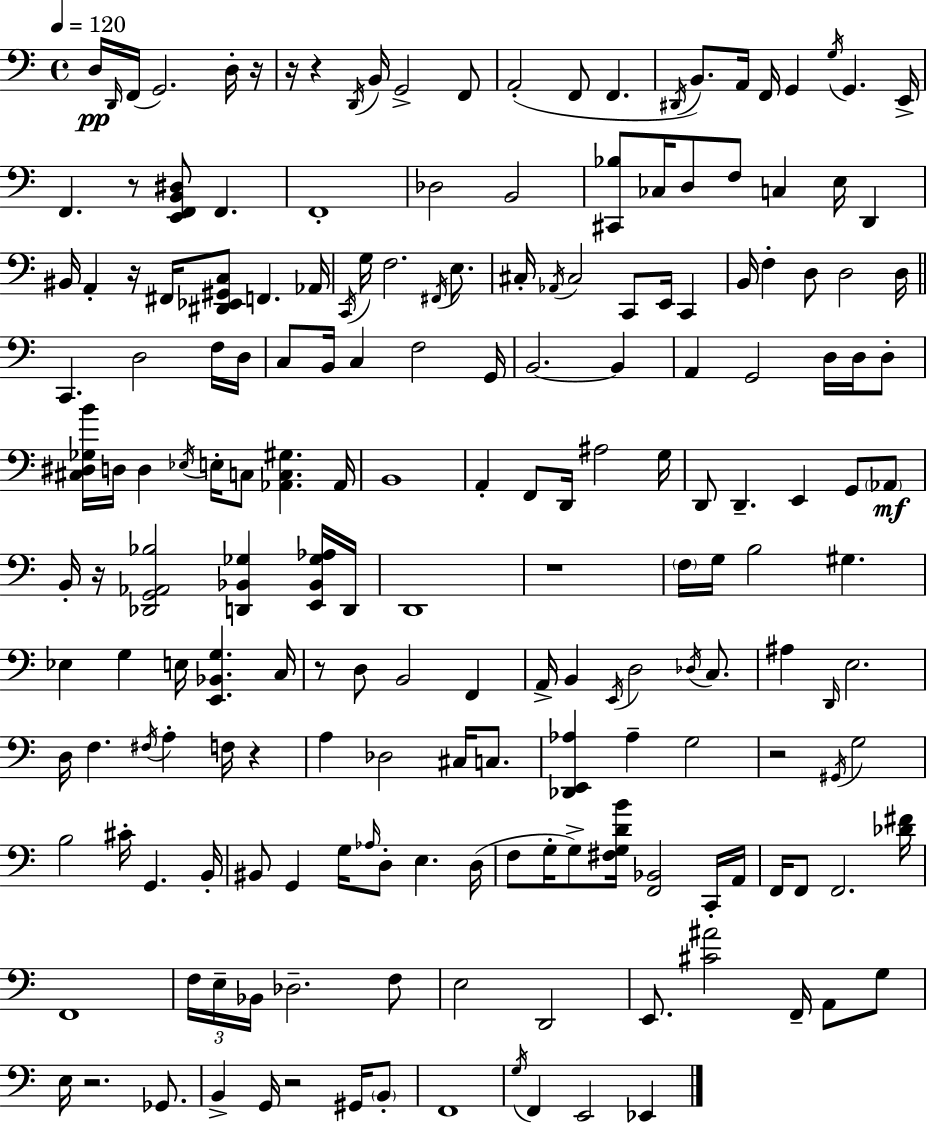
D3/s {D2/s} F2/s G2/h. D3/s R/s R/s R/q {D2/s} B2/s G2/h F2/e A2/h F2/e F2/q. {D#2/s} B2/e. A2/s F2/s G2/q {G3/s} G2/q. E2/s F2/q. R/e [E2,F2,B2,D#3]/e F2/q. F2/w Db3/h B2/h [C#2,Bb3]/e Cb3/s D3/e F3/e C3/q E3/s D2/q B#2/s A2/q R/s F#2/s [D#2,Eb2,G#2,C3]/e F2/q. Ab2/s {C2/s} G3/s F3/h. {F#2/s} E3/e. C#3/s {Ab2/s} C#3/h C2/e E2/s C2/q B2/s F3/q D3/e D3/h D3/s C2/q. D3/h F3/s D3/s C3/e B2/s C3/q F3/h G2/s B2/h. B2/q A2/q G2/h D3/s D3/s D3/e [C#3,D#3,Gb3,B4]/s D3/s D3/q {Eb3/s} E3/s C3/e [Ab2,C3,G#3]/q. Ab2/s B2/w A2/q F2/e D2/s A#3/h G3/s D2/e D2/q. E2/q G2/e Ab2/e B2/s R/s [Db2,G2,Ab2,Bb3]/h [D2,Bb2,Gb3]/q [E2,Bb2,Gb3,Ab3]/s D2/s D2/w R/w F3/s G3/s B3/h G#3/q. Eb3/q G3/q E3/s [E2,Bb2,G3]/q. C3/s R/e D3/e B2/h F2/q A2/s B2/q {E2/s} D3/h {Db3/s} C3/e. A#3/q {D2/s} E3/h. D3/s F3/q. {F#3/s} A3/q F3/s R/q A3/q Db3/h C#3/s C3/e. [Db2,E2,Ab3]/q Ab3/q G3/h R/h {G#2/s} G3/h B3/h C#4/s G2/q. B2/s B#2/e G2/q G3/s {Ab3/s} D3/e E3/q. D3/s F3/e G3/s G3/e [F#3,G3,D4,B4]/s [F2,Bb2]/h C2/s A2/s F2/s F2/e F2/h. [Db4,F#4]/s F2/w 3(F3/s E3/s Bb2/s) Db3/h. F3/e E3/h D2/h E2/e. [C#4,A#4]/h F2/s A2/e G3/e E3/s R/h. Gb2/e. B2/q G2/s R/h G#2/s B2/e F2/w {G3/s} F2/q E2/h Eb2/q